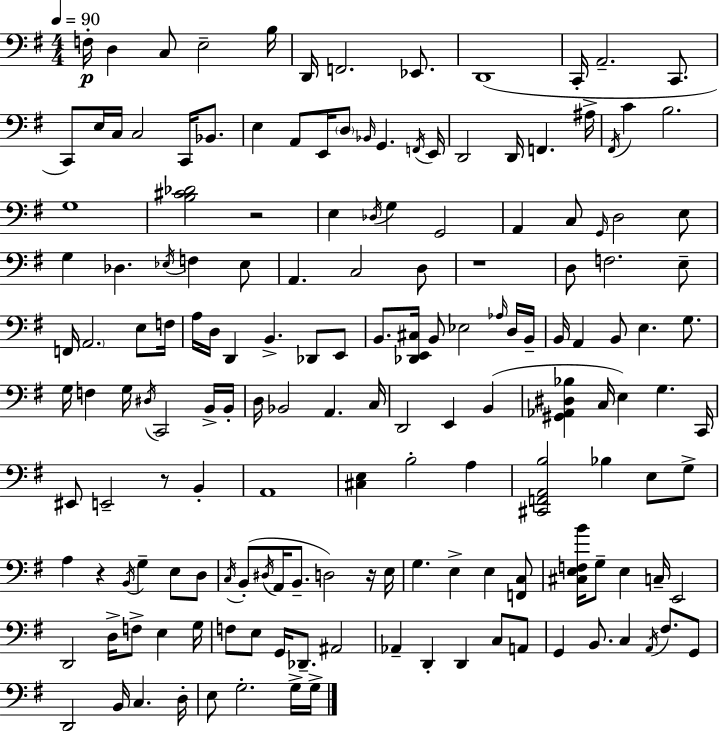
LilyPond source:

{
  \clef bass
  \numericTimeSignature
  \time 4/4
  \key g \major
  \tempo 4 = 90
  f16-.\p d4 c8 e2-- b16 | d,16 f,2. ees,8. | d,1( | c,16-. a,2.-- c,8. | \break c,8) e16 c16 c2 c,16 bes,8. | e4 a,8 e,16 \parenthesize d8 \grace { bes,16 } g,4. \acciaccatura { f,16 } e,16 | d,2 d,16 f,4. ais16-> | \acciaccatura { fis,16 } c'4 b2. | \break g1 | <b cis' des'>2 r2 | e4 \acciaccatura { des16 } g4 g,2 | a,4 c8 \grace { g,16 } d2 e8 | \break g4 des4. \acciaccatura { ees16 } f4 ees8 | a,4. c2 d8 | r1 | d8 f2. e8-- | \break f,16 \parenthesize a,2. e8 f16 | a16 d16 d,4 b,4.-> des,8 e,8 | b,8. <des, e, cis>16 b,8 ees2 \grace { aes16 } d16 b,16-- | b,16 a,4 b,8 e4. g8. | \break g16 f4 g16 \acciaccatura { dis16 } c,2 b,16-> b,16-. | d16 bes,2 a,4. c16 | d,2 e,4 b,4( | <gis, aes, dis bes>4 c16 e4) g4. c,16 | \break eis,8 e,2-- r8 b,4-. | a,1 | <cis e>4 b2-. a4 | <cis, f, a, b>2 bes4 e8 g8-> | \break a4 r4 \acciaccatura { b,16 } g4-- e8 d8 | \acciaccatura { c16 }( b,8-. \acciaccatura { dis16 } a,16 b,8.-- d2) r16 e16 | g4. e4-> e4 <f, c>8 | <cis e f b'>16 g8-- e4 c16-- e,2 | \break d,2 d16-> f8-> e4 g16 | f8 e8 g,16 des,8.-- ais,2 | aes,4-- d,4-. d,4 c8 a,8 | g,4 b,8. c4 \acciaccatura { a,16 } fis8. g,8 | \break d,2 b,16 c4. d16-. | e8 g2.-. g16-> g16-> | \bar "|."
}